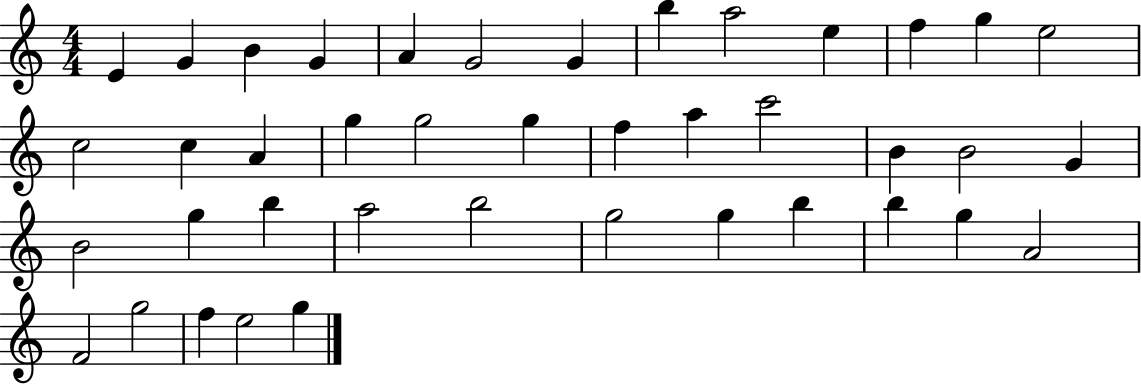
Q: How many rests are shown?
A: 0